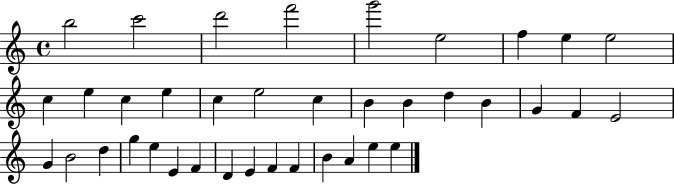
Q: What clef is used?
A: treble